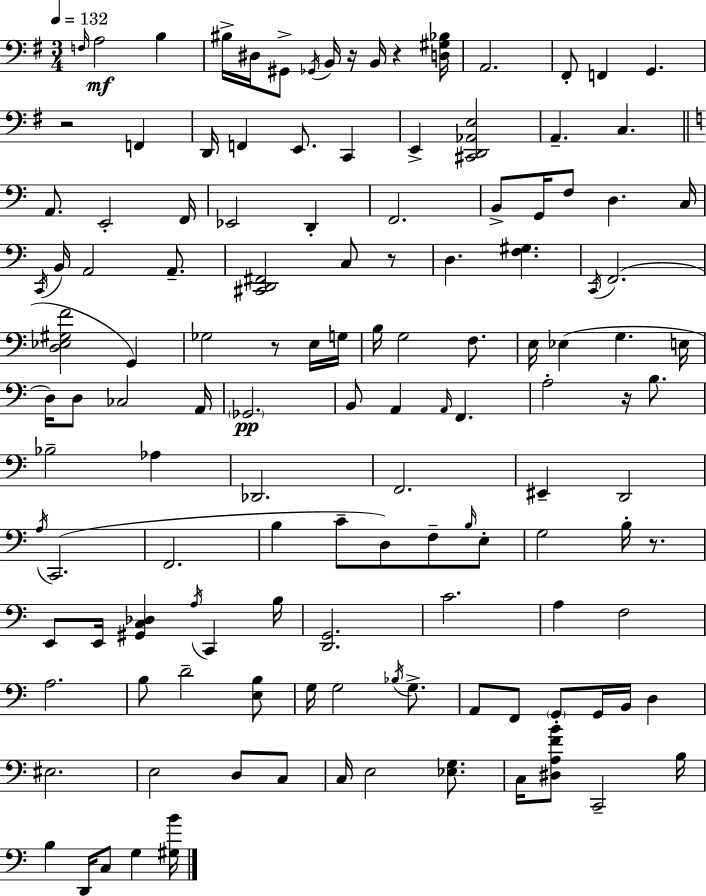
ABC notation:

X:1
T:
M:3/4
L:1/8
Q:1/4=132
K:G clef=bass
{=F,/2} !mf!A,4 B,2 | !accent!^B,/2 ^D,/2 !accent!^G,, {/_G,,/2} =B,,/2 z/2 =B,,/2 z2 [=D,^G,_B,]/2 | A,,6 | .F,, =F,,2 G,,3 |
z4 =F,,2 | D,,/2 =F,,2 E,,3/2 C,,2 | !accent!E,,2 [^C,,D,,_A,,E,]4 | !tenuto!A,,3 C,3 ||
K:C clef=bass
A,,3/2 .E,,4 F,,/2 | _E,,4 .D,,2 | F,,6 | !accent!B,, G,,/2 F, D,3 C,/2 |
{/C,,/2} B,,/2 A,,4 !tenuto!A,,3/2 | [^C,,D,,^F,,]4 =C, z | D,3 [F,^G,]3 | {/C,,/2} (F,,6 |
[D,_E,^G,F]4 =G,,2) | _G,4 z E,/2 =G,/2 | B,/2 G,4 F,3/2 | E,/2 (_E,2 G,3 =E,/2 |
D,/2) D, _C,4 A,,/2 | !pp!_G,,6 | B,, A,,2 {A,,/2} F,,3 | .A,4 z/2 B,3/2 |
!tenuto!_B,4 _A,2 | _D,,6 | F,,6 | !tenuto!^E,,2 D,,4 |
{/A,/2} (C,,6 | F,,6 | B,2 !tenuto!C D,) !tenuto!F, {B,/2} .E, | G,4 .B,/2 z3/2 |
E,, E,,/2 [^G,,C,_D,]2 {/A,/2} C,,2 B,/2 | [D,,G,,]6 | C6 | A,2 F,4 |
A,6 | B, !tenuto!D4 [E,B,] | G,/2 G,4 {/_B,/2} !accent!G,3/2 | A,, F,, .G,, G,,/2 B,,/2 D,2 |
^E,6 | E,4 D, C, | C,/2 E,4 [_E,G,]3/2 | C,/2 [^D,A,FB] !tenuto!C,,4 B,/2 |
B,2 D,,/2 C, G,2 [^G,B]/2 |]